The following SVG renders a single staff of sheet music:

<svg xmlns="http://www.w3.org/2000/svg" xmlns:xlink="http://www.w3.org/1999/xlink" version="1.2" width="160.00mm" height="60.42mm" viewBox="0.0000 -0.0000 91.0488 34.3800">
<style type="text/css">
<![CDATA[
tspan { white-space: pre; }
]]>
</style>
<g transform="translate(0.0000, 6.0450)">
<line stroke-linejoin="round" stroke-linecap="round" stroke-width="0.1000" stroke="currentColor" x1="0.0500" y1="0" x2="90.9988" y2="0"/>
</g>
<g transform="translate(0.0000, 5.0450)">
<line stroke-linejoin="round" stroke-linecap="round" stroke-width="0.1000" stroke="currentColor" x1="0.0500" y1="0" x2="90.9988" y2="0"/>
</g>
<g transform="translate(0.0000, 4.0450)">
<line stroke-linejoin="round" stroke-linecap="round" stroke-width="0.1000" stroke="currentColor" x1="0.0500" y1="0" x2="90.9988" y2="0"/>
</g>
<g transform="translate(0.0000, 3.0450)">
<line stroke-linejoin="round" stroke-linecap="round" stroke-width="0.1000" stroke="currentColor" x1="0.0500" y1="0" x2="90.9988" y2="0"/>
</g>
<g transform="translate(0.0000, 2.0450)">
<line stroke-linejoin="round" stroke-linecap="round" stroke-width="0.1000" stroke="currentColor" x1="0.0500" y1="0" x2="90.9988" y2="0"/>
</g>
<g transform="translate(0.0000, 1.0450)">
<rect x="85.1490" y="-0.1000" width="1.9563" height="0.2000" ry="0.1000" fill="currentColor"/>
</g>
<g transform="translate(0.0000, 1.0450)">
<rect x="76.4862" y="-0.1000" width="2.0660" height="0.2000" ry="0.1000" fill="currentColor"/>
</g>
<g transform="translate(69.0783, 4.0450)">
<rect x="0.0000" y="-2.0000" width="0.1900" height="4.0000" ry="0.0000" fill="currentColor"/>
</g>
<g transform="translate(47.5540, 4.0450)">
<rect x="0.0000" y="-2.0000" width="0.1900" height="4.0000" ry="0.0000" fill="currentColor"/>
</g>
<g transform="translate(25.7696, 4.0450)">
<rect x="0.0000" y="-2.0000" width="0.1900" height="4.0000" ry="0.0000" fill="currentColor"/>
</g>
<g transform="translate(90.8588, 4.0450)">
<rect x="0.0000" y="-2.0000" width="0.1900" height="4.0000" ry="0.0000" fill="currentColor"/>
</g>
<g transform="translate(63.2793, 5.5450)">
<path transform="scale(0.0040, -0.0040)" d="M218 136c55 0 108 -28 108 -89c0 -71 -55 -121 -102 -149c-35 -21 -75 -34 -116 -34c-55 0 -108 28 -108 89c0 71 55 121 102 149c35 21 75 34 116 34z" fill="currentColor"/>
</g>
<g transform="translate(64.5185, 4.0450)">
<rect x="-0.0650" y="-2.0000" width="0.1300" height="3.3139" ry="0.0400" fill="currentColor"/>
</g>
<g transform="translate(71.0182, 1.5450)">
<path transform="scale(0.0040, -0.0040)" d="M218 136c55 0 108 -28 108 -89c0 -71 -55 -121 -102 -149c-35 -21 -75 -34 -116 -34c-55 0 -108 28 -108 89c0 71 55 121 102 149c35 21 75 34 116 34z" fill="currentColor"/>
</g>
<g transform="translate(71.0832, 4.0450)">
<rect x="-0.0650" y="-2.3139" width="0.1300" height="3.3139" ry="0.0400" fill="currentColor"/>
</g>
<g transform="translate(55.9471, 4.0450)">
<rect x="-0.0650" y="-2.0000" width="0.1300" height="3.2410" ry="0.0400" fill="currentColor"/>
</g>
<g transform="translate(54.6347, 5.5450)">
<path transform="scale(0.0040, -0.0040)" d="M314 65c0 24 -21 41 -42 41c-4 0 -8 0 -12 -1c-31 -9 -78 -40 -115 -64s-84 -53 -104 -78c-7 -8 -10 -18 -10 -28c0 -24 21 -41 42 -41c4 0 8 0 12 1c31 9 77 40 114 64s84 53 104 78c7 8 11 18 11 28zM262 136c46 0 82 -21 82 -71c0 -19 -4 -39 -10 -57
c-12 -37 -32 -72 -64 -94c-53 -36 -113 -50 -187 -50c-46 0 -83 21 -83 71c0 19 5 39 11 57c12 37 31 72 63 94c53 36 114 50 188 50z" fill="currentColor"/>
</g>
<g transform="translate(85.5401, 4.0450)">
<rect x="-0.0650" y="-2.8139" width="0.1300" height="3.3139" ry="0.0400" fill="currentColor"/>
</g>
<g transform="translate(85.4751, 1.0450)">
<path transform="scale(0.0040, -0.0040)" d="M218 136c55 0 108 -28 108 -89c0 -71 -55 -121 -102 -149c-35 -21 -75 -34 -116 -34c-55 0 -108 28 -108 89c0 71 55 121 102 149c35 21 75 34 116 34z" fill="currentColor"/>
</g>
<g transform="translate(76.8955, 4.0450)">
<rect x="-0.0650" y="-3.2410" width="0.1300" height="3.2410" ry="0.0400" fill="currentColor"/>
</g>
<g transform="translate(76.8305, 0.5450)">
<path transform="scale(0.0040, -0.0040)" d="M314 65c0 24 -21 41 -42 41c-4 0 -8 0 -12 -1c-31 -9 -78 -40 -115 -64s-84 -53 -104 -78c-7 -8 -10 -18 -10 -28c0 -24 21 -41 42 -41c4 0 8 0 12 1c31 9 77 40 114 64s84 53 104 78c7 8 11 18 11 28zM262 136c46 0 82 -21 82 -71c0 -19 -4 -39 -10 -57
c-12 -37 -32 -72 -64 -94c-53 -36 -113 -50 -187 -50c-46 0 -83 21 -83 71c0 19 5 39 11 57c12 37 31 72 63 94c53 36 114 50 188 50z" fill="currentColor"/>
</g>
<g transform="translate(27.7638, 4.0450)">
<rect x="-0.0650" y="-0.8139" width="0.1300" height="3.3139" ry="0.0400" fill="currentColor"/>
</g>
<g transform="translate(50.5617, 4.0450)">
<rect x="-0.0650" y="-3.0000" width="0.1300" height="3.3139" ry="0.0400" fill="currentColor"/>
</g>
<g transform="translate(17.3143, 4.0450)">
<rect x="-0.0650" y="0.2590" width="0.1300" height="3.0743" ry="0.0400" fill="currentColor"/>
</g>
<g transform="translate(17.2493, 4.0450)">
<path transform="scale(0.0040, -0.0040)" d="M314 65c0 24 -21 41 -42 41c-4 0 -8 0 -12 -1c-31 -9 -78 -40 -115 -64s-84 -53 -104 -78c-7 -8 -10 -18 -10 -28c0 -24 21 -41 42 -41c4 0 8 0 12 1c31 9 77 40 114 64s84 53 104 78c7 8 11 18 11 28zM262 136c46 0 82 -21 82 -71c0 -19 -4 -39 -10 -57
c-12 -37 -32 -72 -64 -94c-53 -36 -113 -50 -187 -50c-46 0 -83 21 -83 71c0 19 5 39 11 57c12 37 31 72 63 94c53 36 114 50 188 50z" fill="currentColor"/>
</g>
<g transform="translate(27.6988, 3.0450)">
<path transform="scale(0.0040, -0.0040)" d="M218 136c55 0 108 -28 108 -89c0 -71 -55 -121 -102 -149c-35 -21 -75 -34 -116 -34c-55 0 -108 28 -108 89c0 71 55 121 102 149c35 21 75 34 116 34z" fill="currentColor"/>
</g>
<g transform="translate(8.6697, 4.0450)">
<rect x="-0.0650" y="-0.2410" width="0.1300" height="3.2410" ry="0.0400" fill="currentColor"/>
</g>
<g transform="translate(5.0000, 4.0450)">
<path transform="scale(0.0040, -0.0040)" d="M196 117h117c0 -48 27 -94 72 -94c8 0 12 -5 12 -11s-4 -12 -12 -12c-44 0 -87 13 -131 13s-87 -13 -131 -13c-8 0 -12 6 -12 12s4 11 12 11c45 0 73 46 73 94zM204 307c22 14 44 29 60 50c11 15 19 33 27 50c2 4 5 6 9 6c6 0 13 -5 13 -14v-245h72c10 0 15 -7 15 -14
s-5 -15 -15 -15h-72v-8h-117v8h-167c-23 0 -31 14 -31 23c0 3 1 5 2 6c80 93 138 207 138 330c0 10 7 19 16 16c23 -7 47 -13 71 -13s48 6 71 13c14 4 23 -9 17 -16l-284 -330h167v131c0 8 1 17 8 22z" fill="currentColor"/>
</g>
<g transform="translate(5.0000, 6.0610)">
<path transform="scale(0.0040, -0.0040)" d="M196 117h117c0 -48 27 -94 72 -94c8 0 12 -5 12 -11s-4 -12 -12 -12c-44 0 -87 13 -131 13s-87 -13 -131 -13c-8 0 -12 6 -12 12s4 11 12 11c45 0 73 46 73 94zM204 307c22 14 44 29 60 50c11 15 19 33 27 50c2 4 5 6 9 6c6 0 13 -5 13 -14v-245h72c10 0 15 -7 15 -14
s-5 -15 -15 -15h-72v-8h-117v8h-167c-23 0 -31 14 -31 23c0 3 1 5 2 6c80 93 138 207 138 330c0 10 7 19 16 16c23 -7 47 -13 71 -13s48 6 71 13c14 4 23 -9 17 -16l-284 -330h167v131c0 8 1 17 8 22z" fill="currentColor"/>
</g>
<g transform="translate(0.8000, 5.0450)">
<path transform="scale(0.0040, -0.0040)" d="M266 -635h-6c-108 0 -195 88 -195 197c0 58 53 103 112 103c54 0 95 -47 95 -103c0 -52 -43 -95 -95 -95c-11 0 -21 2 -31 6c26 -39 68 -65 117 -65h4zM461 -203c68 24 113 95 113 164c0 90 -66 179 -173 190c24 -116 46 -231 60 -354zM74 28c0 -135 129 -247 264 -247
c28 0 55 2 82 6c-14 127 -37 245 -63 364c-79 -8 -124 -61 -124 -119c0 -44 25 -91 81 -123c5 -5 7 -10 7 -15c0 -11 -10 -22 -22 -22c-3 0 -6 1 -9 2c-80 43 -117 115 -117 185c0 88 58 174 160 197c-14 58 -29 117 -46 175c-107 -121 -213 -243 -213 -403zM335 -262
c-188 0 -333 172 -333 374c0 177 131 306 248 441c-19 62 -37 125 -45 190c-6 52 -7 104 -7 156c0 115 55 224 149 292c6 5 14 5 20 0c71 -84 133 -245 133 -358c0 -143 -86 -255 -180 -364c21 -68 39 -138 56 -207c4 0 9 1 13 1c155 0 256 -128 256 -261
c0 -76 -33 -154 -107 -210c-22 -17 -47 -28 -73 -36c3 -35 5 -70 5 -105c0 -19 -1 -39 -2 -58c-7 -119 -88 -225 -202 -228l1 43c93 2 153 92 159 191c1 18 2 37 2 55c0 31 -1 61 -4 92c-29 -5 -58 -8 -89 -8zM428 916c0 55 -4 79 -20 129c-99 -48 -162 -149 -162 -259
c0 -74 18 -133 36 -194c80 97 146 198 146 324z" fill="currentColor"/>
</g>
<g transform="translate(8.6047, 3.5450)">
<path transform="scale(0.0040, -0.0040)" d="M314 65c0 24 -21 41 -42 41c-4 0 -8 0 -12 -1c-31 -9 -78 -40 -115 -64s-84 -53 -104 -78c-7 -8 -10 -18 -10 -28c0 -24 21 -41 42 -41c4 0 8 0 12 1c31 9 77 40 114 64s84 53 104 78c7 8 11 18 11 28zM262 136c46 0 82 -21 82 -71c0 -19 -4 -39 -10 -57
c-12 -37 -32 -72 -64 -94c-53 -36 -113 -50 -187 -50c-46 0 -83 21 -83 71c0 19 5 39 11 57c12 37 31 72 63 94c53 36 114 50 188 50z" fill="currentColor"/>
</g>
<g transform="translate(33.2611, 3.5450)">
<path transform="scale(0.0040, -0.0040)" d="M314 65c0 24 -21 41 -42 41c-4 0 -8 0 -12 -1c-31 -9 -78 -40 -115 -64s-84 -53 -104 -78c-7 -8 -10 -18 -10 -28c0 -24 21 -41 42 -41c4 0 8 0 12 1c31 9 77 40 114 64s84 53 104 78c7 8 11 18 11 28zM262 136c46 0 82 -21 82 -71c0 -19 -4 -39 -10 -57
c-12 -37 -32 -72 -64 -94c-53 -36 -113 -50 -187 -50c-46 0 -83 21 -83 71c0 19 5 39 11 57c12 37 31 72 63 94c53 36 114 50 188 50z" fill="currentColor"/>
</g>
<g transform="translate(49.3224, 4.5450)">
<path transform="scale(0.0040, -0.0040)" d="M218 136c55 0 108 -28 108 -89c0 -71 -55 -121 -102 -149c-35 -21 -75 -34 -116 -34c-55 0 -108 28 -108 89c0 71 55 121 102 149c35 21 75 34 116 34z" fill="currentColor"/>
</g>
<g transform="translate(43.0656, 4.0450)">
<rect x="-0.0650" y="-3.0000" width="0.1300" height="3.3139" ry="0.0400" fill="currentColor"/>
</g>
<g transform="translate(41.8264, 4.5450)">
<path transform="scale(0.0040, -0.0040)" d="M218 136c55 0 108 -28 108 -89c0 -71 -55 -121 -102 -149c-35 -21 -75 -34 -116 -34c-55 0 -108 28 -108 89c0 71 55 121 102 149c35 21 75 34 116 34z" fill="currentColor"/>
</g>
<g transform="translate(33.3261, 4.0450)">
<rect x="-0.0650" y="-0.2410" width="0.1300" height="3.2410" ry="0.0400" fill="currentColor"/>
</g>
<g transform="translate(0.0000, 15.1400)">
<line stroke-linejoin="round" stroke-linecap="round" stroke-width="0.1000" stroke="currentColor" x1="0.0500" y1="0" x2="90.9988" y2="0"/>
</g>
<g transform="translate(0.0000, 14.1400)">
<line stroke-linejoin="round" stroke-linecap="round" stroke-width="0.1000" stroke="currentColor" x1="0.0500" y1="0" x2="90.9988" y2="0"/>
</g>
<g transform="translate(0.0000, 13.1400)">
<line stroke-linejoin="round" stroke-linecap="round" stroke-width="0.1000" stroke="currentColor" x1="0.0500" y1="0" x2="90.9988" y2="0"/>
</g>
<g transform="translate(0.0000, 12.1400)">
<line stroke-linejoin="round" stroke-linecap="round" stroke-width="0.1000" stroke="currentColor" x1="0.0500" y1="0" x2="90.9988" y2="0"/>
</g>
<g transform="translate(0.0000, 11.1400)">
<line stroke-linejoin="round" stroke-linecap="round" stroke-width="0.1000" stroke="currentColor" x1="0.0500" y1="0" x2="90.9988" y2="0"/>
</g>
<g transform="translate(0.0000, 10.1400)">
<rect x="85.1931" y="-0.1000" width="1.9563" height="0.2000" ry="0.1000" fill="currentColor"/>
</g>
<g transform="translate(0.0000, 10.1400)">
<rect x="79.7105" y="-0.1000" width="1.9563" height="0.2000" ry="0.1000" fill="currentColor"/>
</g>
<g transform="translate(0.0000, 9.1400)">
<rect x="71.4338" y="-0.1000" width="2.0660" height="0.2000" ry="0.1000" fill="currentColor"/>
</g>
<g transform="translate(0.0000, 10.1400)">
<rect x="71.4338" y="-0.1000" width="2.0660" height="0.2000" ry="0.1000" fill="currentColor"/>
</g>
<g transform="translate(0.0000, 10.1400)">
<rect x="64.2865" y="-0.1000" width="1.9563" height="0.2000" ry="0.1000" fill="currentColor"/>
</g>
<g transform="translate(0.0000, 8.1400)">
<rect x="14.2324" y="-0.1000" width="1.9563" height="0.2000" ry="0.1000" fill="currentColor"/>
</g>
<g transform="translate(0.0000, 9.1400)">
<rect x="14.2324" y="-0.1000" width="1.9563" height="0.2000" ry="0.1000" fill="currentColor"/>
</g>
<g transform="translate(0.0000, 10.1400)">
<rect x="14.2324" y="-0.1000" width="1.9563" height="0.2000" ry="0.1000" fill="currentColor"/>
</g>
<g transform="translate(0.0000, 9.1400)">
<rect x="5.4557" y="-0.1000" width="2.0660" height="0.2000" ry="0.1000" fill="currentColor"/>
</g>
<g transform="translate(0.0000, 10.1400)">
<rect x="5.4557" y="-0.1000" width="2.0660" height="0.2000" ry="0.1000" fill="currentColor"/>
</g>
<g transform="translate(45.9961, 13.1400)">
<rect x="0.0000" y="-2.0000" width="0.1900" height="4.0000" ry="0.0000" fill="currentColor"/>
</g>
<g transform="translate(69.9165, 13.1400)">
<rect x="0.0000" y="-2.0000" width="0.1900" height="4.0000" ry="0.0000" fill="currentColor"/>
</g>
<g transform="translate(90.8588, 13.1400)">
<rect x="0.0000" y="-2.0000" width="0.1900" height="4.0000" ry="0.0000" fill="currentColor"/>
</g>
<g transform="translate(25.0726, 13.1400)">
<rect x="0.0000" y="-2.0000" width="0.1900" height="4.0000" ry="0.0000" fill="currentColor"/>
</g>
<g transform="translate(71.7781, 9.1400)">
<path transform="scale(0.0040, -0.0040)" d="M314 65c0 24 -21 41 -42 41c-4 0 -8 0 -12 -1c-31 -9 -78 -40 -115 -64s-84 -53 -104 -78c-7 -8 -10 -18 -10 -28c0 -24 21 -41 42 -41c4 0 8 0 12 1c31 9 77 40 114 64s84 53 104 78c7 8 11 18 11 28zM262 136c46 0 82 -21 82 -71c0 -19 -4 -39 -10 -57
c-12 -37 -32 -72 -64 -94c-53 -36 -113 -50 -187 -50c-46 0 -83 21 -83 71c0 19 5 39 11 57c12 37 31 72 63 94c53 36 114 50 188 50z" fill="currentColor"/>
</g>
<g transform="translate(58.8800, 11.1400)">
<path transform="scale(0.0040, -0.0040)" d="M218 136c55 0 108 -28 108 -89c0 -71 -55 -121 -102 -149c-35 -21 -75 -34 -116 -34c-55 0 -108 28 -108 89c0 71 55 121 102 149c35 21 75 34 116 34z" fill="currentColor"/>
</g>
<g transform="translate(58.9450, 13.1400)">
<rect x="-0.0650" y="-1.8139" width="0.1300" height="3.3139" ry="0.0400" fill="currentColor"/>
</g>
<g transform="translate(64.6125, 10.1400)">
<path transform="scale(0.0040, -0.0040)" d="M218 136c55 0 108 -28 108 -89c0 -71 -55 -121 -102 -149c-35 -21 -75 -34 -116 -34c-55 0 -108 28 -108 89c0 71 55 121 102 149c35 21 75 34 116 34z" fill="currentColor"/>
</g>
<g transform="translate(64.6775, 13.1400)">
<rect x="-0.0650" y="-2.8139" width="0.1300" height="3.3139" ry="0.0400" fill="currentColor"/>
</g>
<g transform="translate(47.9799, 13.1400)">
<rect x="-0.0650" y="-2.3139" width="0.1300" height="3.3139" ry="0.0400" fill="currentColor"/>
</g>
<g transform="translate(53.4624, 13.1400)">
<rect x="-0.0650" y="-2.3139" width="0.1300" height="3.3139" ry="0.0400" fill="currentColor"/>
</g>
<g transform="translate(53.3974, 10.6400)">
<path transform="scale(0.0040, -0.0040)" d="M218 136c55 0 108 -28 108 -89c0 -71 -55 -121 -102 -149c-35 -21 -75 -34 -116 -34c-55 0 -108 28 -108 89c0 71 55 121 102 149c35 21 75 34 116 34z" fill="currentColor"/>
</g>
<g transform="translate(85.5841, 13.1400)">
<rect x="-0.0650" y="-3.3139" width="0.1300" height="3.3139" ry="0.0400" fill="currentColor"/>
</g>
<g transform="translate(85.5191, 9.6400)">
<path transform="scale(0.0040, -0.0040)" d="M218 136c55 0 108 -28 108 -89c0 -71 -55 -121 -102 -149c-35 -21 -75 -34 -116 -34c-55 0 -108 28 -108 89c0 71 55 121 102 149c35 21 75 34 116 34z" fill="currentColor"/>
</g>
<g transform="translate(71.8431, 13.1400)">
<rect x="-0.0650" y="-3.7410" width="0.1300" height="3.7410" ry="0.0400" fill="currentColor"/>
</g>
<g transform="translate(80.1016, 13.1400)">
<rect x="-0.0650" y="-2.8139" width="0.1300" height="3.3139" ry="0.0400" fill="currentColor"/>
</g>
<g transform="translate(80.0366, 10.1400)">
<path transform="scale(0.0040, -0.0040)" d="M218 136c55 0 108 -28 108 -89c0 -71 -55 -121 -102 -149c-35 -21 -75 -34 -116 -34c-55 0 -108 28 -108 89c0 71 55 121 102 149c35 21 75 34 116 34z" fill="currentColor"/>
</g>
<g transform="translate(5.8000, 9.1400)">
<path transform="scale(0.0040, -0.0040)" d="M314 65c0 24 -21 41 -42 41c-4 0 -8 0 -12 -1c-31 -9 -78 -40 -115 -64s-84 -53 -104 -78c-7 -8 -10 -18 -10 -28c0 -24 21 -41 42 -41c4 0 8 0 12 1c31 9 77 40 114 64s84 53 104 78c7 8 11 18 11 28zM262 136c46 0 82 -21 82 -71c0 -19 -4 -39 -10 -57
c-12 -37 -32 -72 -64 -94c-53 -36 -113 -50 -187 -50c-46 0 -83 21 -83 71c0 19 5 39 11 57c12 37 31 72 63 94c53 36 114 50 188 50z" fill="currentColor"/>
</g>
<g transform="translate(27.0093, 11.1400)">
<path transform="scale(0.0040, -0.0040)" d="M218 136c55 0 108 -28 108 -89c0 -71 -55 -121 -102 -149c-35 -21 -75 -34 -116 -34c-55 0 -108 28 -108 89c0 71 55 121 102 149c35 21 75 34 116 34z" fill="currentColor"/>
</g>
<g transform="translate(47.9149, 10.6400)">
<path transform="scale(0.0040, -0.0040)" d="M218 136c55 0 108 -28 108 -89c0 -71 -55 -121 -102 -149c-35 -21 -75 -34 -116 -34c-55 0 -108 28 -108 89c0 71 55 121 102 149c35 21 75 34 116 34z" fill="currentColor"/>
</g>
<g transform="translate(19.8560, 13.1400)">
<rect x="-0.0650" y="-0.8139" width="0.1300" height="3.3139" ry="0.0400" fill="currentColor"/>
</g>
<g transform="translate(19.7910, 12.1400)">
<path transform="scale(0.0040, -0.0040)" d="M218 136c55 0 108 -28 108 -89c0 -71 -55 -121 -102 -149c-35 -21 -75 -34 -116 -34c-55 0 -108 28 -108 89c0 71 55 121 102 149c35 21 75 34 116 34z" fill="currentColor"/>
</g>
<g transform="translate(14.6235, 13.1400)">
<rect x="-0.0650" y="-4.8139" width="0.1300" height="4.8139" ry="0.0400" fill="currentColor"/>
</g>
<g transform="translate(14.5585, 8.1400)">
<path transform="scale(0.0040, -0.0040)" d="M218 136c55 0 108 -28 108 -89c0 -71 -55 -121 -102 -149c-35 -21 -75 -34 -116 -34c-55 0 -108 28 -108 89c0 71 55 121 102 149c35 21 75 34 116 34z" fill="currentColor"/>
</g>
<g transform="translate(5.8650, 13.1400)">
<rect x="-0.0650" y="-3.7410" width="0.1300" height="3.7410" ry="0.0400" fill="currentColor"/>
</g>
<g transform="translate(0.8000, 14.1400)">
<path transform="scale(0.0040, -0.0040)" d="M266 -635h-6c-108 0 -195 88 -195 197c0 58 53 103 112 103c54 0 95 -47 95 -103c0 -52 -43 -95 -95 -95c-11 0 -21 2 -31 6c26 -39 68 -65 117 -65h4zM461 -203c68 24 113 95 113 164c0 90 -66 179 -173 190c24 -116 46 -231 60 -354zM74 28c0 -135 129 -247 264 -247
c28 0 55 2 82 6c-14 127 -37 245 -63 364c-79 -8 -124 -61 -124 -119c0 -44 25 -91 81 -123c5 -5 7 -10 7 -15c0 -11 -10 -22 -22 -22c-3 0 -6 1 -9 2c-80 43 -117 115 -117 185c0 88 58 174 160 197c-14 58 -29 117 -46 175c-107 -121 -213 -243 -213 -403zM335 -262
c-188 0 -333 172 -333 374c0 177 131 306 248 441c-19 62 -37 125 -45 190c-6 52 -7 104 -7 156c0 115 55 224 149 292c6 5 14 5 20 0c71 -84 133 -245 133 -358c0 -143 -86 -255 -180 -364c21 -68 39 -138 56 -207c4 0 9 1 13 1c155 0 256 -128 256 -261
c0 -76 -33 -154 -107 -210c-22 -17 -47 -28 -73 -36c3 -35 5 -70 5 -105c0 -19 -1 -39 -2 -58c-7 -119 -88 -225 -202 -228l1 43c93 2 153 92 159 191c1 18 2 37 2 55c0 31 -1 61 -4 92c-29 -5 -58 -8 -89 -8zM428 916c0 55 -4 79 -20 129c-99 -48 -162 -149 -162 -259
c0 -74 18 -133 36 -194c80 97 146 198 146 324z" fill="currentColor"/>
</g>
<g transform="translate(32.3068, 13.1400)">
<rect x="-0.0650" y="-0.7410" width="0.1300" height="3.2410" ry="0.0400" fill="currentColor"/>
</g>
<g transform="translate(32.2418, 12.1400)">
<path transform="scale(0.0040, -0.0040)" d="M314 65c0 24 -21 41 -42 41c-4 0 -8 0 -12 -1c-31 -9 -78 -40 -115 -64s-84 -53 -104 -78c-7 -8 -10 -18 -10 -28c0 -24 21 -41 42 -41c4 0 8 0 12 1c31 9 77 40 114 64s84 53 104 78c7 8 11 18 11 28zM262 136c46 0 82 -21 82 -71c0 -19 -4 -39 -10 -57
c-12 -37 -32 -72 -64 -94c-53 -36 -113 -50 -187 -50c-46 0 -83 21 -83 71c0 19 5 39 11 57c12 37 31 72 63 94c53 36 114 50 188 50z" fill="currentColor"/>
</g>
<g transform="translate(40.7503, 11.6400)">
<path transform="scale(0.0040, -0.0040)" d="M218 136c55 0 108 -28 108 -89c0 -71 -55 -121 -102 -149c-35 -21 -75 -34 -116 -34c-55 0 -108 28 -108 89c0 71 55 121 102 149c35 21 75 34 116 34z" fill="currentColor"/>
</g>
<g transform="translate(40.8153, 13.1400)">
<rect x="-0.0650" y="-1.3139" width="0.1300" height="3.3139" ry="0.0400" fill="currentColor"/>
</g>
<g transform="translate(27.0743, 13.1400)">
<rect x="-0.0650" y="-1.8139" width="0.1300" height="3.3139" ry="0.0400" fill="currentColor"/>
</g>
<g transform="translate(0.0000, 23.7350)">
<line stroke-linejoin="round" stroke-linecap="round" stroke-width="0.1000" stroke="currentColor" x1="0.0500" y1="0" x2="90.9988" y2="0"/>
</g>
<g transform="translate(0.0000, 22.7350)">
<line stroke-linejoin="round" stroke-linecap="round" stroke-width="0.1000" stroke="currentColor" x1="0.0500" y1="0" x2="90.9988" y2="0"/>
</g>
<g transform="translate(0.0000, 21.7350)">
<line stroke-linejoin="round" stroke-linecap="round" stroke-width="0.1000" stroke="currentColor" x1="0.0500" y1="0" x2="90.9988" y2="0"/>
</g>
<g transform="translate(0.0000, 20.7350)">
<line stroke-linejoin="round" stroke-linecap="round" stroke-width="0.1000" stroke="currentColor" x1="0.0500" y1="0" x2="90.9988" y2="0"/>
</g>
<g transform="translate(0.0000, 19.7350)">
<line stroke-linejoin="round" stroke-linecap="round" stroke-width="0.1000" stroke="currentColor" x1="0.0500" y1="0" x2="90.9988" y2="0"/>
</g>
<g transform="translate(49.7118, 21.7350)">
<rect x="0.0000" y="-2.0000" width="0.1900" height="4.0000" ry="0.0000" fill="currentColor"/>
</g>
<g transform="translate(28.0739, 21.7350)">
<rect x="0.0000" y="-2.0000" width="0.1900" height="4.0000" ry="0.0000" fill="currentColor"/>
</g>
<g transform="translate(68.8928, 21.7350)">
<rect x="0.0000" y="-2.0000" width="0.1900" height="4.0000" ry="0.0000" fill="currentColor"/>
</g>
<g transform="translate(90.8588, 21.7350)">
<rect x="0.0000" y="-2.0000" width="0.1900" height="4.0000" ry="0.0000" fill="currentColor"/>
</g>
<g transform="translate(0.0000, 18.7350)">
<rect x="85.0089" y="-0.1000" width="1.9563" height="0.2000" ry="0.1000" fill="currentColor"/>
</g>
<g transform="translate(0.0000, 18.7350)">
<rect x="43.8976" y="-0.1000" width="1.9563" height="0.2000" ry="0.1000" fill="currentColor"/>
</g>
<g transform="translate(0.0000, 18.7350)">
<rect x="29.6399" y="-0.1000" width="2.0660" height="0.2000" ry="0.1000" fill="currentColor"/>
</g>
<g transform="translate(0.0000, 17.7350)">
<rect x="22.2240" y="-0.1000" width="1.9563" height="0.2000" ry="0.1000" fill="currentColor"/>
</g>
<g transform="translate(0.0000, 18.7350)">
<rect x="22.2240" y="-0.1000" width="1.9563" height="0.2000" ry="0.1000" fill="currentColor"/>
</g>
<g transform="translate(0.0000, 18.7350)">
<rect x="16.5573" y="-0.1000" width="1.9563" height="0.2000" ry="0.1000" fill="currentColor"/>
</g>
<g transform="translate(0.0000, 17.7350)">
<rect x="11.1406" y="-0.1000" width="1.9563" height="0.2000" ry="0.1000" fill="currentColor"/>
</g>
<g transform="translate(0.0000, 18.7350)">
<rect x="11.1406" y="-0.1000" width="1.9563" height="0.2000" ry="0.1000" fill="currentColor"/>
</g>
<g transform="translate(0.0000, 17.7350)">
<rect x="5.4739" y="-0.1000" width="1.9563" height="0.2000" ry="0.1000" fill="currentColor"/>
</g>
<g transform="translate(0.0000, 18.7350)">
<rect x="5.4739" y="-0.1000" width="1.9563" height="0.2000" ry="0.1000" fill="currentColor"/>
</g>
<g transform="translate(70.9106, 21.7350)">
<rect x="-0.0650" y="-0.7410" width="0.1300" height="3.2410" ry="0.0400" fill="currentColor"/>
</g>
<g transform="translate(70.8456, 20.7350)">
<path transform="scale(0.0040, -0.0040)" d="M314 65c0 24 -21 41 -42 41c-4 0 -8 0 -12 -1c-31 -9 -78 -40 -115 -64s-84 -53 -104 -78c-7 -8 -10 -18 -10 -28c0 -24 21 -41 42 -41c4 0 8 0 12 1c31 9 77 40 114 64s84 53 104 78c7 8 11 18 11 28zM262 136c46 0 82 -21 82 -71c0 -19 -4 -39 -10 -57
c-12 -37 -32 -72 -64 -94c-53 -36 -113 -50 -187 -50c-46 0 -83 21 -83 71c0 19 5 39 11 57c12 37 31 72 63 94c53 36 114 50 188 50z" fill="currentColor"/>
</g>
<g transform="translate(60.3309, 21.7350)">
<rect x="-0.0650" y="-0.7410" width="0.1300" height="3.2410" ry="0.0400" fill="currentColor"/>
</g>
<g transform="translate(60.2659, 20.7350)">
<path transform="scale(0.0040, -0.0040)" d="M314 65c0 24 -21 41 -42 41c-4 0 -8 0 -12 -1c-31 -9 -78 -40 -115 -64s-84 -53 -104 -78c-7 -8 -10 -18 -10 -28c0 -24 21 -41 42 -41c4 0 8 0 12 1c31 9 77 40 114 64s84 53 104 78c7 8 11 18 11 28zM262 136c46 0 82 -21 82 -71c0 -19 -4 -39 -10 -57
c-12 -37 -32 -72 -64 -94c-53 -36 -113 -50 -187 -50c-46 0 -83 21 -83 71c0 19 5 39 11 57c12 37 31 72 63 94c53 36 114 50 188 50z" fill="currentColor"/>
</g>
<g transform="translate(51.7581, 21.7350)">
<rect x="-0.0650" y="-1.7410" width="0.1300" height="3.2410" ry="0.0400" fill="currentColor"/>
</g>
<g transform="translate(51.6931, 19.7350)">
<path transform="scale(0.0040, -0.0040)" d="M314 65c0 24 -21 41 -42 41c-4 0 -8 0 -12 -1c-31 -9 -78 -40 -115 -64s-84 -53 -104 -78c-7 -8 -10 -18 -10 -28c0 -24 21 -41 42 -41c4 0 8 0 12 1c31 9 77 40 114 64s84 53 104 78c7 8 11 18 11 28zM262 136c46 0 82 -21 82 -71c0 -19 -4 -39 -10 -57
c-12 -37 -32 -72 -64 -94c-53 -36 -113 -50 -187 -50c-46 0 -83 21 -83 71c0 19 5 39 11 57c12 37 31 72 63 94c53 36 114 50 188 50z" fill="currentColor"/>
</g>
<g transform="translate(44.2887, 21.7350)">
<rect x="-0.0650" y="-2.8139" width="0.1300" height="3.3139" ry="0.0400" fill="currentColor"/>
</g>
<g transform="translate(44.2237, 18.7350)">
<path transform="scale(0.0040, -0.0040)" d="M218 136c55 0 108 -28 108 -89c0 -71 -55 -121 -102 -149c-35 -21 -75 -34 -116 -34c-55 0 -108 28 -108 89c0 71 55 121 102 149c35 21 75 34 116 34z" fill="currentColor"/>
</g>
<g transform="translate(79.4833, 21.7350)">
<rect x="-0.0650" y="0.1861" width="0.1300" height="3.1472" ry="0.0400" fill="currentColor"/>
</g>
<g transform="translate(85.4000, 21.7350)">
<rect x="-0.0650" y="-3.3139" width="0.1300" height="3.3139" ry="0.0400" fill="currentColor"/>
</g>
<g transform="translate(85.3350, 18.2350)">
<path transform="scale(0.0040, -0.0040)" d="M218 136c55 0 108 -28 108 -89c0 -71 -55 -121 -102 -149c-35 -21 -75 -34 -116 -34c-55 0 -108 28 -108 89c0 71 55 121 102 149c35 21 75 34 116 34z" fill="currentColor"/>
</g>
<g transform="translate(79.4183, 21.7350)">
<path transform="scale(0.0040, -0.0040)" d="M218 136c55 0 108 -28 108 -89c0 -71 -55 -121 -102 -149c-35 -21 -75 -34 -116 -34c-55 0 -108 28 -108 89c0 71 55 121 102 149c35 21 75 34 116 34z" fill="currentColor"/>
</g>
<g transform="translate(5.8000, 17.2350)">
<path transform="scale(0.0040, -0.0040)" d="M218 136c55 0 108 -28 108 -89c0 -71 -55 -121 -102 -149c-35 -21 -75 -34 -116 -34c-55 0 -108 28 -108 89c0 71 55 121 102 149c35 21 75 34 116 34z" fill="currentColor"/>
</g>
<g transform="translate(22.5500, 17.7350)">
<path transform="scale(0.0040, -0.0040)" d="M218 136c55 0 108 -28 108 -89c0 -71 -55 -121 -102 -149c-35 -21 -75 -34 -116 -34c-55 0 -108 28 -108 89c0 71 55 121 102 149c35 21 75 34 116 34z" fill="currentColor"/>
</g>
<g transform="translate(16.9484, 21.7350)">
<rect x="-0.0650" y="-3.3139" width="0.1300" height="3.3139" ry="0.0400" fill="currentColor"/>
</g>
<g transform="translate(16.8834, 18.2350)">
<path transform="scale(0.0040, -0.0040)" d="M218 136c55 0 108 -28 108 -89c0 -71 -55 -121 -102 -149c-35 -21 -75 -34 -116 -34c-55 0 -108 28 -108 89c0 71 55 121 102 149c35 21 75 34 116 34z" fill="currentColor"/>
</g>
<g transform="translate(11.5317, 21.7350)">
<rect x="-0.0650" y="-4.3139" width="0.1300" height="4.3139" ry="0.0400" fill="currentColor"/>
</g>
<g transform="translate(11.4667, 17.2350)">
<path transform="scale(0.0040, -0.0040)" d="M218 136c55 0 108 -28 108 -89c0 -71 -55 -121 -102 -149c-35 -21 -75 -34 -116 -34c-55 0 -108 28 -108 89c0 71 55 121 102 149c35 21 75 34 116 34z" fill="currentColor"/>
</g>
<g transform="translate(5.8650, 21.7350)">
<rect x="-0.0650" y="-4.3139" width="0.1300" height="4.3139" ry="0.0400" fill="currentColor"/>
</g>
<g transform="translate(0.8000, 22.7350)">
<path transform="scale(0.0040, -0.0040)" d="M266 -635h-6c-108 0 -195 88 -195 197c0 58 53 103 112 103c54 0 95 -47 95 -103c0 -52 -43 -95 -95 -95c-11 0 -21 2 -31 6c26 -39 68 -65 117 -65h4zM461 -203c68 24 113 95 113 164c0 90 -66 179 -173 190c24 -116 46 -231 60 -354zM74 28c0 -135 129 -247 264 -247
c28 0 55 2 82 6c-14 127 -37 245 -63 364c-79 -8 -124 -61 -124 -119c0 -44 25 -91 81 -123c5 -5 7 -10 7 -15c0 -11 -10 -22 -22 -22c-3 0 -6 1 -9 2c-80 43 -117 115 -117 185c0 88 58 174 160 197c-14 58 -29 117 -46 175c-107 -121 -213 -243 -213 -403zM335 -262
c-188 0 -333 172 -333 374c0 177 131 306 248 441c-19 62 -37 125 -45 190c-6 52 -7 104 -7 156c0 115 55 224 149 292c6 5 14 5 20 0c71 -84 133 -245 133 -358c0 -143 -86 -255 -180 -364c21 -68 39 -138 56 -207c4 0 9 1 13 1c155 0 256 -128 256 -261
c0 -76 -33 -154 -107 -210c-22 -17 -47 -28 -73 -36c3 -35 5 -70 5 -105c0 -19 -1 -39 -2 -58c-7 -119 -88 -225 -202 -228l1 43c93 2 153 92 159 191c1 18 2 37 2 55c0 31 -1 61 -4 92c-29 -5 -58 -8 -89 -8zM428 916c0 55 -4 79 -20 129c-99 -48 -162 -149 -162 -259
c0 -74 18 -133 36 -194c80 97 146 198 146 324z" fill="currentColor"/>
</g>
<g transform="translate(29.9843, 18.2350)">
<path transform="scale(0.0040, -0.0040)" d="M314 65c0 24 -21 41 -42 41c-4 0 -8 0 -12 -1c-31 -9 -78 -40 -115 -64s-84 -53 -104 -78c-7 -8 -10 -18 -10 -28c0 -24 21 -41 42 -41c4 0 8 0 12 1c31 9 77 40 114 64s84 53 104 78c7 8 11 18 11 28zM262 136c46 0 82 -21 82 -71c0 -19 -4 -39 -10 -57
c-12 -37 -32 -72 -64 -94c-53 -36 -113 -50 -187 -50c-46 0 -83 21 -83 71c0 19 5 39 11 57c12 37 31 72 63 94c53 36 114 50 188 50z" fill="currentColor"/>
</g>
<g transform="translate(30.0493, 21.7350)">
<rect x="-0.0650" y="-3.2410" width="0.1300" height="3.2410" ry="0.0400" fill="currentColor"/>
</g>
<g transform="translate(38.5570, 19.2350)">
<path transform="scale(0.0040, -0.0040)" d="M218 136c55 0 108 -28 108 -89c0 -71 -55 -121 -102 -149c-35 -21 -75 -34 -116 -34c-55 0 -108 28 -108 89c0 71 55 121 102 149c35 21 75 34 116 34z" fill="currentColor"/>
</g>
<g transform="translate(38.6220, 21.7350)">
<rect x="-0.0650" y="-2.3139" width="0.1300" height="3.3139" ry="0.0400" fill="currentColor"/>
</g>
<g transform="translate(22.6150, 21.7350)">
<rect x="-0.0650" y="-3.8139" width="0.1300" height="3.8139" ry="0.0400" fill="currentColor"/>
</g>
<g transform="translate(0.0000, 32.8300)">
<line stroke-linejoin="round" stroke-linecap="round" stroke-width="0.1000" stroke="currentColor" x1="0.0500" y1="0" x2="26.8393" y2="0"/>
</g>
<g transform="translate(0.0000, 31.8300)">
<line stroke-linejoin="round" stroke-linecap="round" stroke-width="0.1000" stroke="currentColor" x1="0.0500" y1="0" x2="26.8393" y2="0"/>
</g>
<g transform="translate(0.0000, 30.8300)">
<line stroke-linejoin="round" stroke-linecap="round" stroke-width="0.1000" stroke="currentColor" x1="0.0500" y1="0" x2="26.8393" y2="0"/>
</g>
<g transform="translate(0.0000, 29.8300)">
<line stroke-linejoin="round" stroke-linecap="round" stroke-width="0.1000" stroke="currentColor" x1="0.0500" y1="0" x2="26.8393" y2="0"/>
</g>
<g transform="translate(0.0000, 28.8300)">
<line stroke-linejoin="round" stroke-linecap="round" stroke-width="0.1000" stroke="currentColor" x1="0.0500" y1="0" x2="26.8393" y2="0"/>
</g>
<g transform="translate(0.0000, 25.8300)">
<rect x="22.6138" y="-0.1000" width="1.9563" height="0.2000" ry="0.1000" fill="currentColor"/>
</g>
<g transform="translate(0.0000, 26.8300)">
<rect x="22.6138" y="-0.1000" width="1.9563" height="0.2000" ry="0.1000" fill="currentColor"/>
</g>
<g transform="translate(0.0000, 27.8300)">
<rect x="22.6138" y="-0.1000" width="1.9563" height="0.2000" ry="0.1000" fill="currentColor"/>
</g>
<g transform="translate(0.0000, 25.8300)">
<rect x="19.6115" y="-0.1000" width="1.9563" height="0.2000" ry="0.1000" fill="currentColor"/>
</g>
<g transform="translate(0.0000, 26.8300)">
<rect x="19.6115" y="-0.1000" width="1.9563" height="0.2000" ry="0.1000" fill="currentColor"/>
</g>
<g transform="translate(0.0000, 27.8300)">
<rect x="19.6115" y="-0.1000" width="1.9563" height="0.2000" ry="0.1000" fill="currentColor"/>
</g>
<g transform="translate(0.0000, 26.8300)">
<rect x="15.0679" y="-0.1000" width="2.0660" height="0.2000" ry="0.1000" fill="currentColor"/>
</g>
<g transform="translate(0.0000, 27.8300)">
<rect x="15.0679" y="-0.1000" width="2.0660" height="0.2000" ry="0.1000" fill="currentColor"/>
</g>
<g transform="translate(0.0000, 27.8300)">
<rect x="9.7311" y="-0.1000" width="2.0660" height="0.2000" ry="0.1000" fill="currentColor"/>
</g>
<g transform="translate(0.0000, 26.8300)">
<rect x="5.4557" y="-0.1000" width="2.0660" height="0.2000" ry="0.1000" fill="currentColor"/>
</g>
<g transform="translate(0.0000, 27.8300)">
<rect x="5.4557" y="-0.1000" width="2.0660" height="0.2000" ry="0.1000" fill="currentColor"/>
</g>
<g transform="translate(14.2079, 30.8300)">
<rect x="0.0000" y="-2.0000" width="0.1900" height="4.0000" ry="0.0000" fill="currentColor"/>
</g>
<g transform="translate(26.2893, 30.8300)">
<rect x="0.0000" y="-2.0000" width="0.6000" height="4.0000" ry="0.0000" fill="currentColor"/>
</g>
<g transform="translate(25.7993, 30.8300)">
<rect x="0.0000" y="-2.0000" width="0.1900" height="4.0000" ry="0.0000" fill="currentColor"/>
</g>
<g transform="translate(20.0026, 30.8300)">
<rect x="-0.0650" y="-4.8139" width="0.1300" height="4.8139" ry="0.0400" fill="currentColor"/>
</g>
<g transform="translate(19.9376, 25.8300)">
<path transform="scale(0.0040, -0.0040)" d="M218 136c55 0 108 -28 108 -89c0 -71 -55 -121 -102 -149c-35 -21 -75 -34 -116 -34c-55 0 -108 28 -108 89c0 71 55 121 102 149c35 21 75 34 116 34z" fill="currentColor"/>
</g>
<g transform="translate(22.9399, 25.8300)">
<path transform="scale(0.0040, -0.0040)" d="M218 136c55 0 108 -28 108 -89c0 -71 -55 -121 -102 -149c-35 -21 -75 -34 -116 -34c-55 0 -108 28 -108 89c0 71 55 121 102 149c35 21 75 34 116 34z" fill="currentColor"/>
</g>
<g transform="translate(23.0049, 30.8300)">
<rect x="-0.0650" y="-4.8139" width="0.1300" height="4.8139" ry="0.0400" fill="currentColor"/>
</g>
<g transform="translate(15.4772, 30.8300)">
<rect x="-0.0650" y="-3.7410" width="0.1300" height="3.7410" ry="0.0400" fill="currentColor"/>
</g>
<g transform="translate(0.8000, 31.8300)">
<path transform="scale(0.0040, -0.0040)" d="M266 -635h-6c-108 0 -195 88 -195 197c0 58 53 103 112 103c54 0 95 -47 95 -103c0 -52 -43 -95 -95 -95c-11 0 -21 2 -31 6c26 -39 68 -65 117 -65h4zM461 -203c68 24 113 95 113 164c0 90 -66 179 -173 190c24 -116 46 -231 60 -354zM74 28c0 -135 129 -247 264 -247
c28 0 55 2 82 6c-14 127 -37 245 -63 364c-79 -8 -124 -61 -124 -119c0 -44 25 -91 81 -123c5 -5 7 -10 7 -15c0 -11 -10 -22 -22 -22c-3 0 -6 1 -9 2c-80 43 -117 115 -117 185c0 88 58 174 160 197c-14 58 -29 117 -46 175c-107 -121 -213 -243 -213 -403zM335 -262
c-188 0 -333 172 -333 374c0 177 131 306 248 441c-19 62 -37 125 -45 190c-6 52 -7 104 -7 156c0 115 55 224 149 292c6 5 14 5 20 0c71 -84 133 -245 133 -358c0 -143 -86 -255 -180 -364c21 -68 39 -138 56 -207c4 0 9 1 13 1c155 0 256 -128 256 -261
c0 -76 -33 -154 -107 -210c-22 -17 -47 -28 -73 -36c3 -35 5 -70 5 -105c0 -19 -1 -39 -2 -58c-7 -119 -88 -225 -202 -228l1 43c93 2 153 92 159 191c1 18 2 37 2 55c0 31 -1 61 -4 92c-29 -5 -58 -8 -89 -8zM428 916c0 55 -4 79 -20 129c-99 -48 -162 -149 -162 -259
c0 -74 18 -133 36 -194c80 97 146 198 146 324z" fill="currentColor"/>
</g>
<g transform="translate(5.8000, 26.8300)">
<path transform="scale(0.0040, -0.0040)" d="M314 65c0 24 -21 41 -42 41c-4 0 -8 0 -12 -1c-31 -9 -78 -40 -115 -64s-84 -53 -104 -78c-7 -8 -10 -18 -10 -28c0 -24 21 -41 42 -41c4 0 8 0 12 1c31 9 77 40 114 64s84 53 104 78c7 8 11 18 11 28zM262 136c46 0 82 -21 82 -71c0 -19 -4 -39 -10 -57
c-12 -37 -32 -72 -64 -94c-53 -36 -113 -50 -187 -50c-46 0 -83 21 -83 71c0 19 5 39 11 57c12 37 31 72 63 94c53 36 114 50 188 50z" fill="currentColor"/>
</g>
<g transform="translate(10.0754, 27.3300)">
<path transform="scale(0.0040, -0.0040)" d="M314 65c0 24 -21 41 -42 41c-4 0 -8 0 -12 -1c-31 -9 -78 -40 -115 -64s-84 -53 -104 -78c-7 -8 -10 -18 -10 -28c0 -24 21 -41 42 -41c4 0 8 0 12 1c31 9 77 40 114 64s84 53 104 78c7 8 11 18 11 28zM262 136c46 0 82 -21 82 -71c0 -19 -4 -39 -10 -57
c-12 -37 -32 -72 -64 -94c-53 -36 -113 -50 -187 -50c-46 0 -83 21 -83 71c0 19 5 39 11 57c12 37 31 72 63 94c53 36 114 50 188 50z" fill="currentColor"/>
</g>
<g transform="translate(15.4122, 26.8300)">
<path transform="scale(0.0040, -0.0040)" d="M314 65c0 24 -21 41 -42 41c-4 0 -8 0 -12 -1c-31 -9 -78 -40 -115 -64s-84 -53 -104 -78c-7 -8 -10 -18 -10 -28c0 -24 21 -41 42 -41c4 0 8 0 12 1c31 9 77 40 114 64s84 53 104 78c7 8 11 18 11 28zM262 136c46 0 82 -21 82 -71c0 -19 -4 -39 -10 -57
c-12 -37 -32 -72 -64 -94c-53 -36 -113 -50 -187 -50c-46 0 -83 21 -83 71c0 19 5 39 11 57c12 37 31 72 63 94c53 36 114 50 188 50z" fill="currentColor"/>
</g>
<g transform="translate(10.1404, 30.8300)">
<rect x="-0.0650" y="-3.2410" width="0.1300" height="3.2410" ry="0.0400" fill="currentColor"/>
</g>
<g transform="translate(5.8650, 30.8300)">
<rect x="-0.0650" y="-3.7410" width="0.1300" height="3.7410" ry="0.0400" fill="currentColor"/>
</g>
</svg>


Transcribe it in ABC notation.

X:1
T:
M:4/4
L:1/8
K:C
c4 B4 | d2 c4 A2 | A2 F4 F2 | g2 b4 a2 |
c'4 e'2 d2 | f2 d4 e2 | g2 g2 f2 a2 | c'4 a2 b2 |
d'2 d'2 b2 c'2 | b4 g2 a2 | f4 d4 | d4 B2 b2 |
c'4 b4 | c'4 e'2 e'2 |]